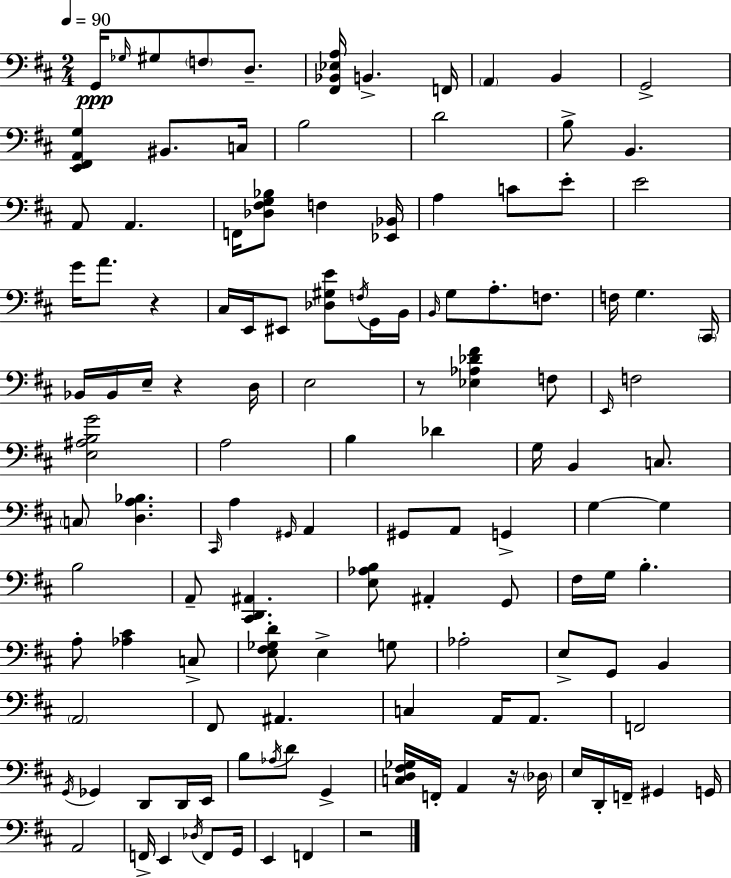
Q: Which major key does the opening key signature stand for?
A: D major